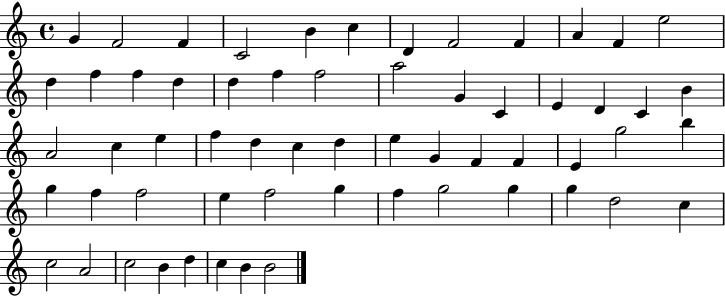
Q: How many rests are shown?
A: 0